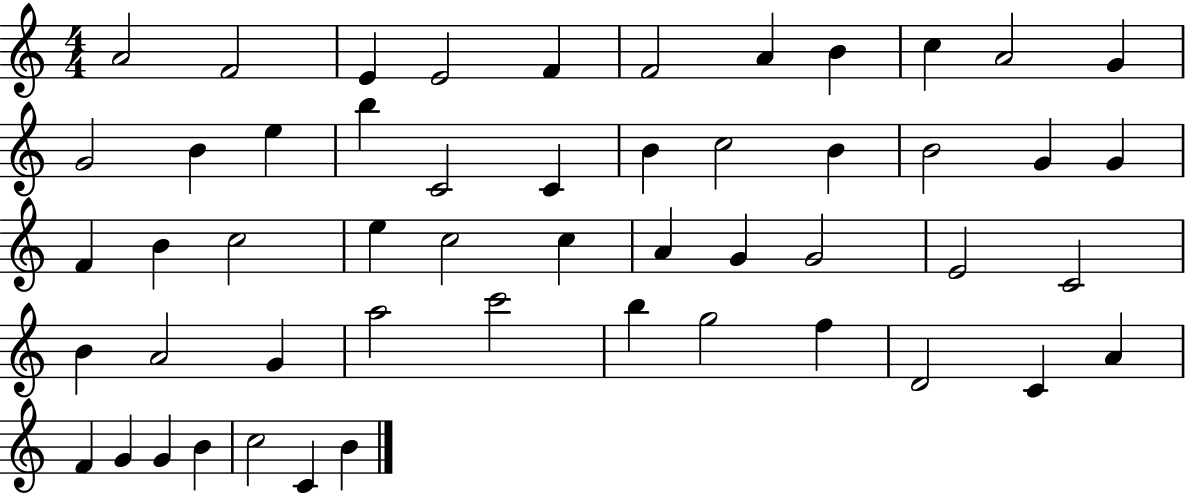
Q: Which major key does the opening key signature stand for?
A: C major